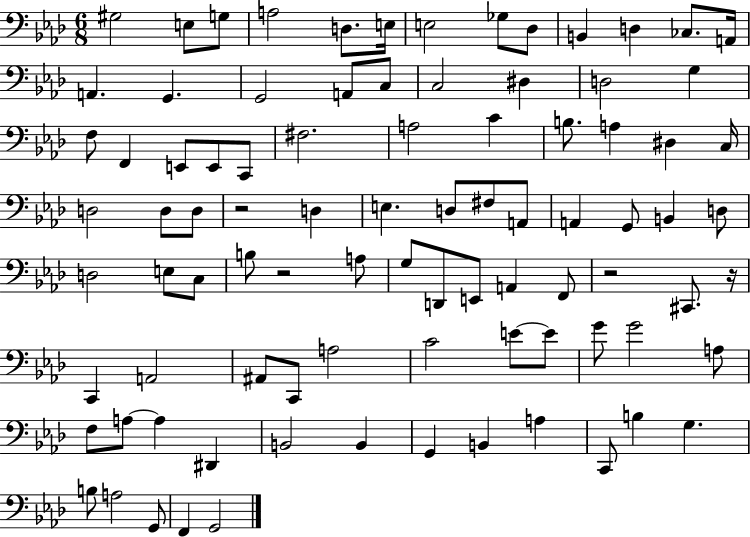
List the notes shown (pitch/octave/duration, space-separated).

G#3/h E3/e G3/e A3/h D3/e. E3/s E3/h Gb3/e Db3/e B2/q D3/q Cb3/e. A2/s A2/q. G2/q. G2/h A2/e C3/e C3/h D#3/q D3/h G3/q F3/e F2/q E2/e E2/e C2/e F#3/h. A3/h C4/q B3/e. A3/q D#3/q C3/s D3/h D3/e D3/e R/h D3/q E3/q. D3/e F#3/e A2/e A2/q G2/e B2/q D3/e D3/h E3/e C3/e B3/e R/h A3/e G3/e D2/e E2/e A2/q F2/e R/h C#2/e. R/s C2/q A2/h A#2/e C2/e A3/h C4/h E4/e E4/e G4/e G4/h A3/e F3/e A3/e A3/q D#2/q B2/h B2/q G2/q B2/q A3/q C2/e B3/q G3/q. B3/e A3/h G2/e F2/q G2/h